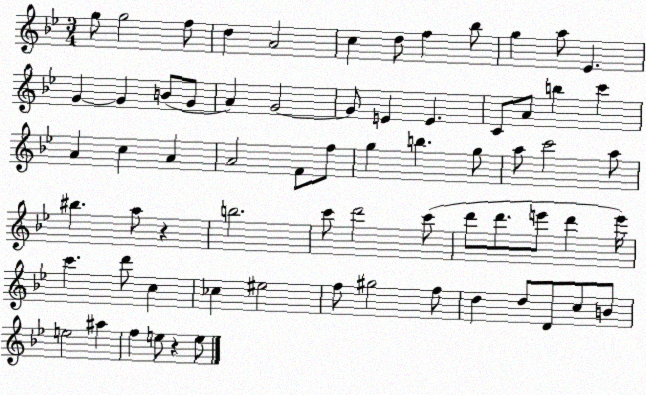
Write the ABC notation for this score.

X:1
T:
M:3/4
L:1/8
K:Bb
g g4 f | d2 A4 | c2 d f2 b | g2 a E3 |
G2- G2 (=B G | A2) G4- | G =E2 =E3 | C A =b2 c'2 |
A2 c2 A2 | A4 F f | g2 =b3 g | a c'4 a |
^b3 a z2 | =b6 | c' d'4 (c' | d' d'3/2 =e' d'2 =e'/2) |
c'3 d' c2 | _c2 ^e4 | f ^g4 f | d2 d D c =B |
=e4 ^a2 | f2 =e z2 =e |]